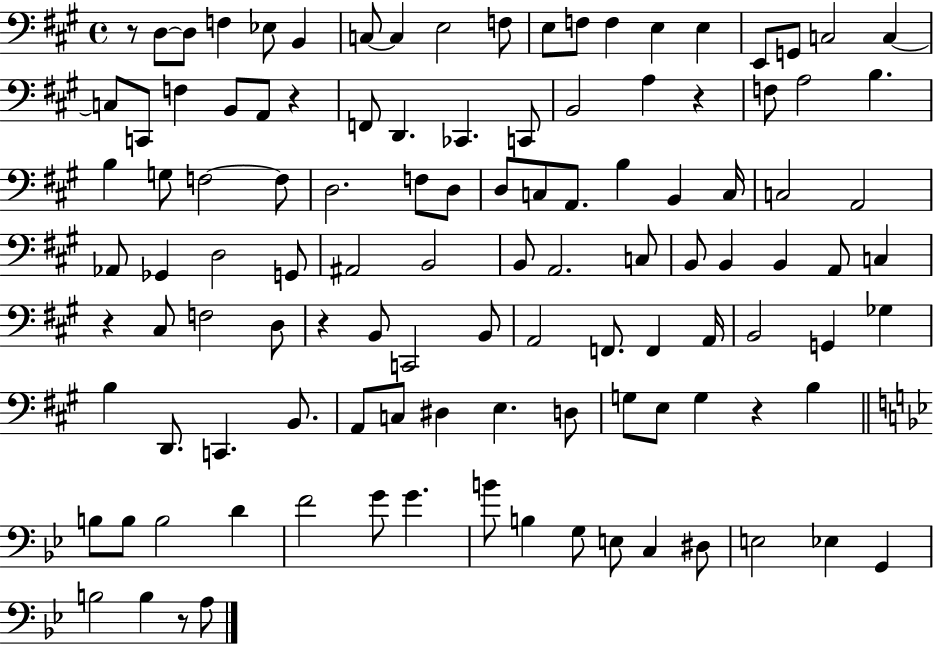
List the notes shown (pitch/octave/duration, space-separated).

R/e D3/e D3/e F3/q Eb3/e B2/q C3/e C3/q E3/h F3/e E3/e F3/e F3/q E3/q E3/q E2/e G2/e C3/h C3/q C3/e C2/e F3/q B2/e A2/e R/q F2/e D2/q. Cb2/q. C2/e B2/h A3/q R/q F3/e A3/h B3/q. B3/q G3/e F3/h F3/e D3/h. F3/e D3/e D3/e C3/e A2/e. B3/q B2/q C3/s C3/h A2/h Ab2/e Gb2/q D3/h G2/e A#2/h B2/h B2/e A2/h. C3/e B2/e B2/q B2/q A2/e C3/q R/q C#3/e F3/h D3/e R/q B2/e C2/h B2/e A2/h F2/e. F2/q A2/s B2/h G2/q Gb3/q B3/q D2/e. C2/q. B2/e. A2/e C3/e D#3/q E3/q. D3/e G3/e E3/e G3/q R/q B3/q B3/e B3/e B3/h D4/q F4/h G4/e G4/q. B4/e B3/q G3/e E3/e C3/q D#3/e E3/h Eb3/q G2/q B3/h B3/q R/e A3/e